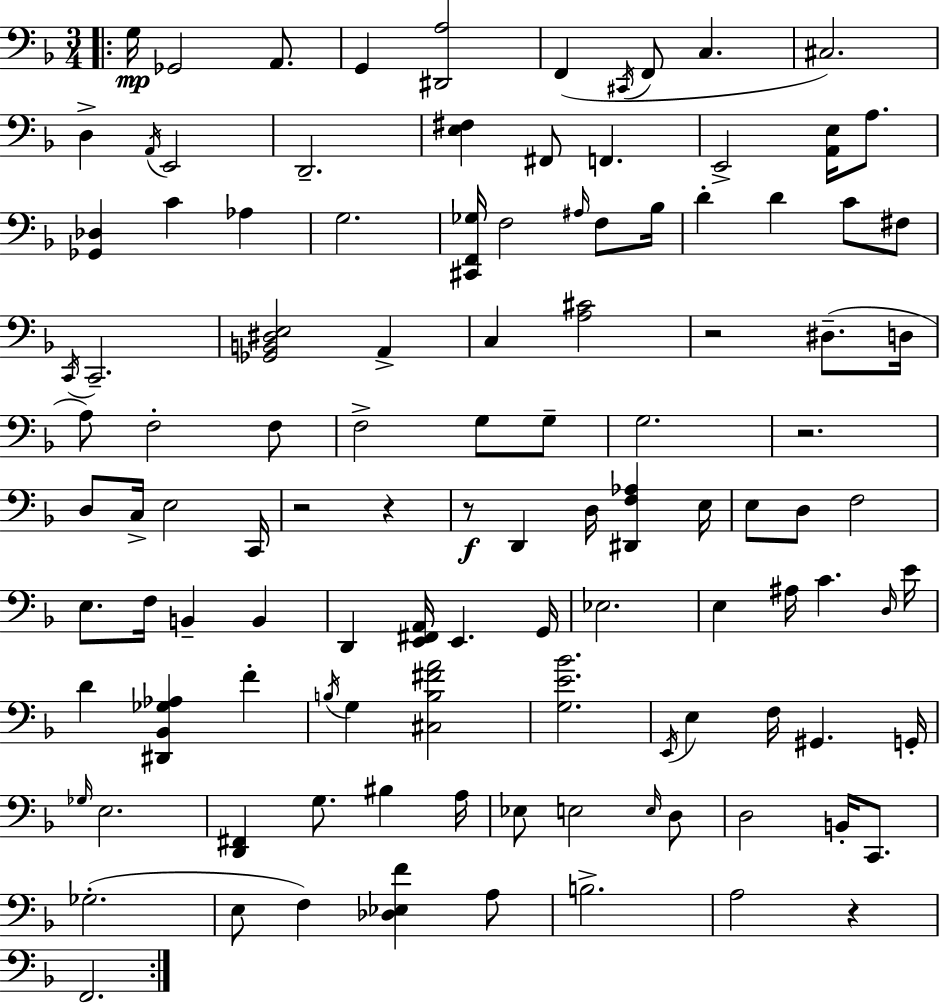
G3/s Gb2/h A2/e. G2/q [D#2,A3]/h F2/q {C#2/s} F2/e C3/q. C#3/h. D3/q {A2/s} E2/h D2/h. [E3,F#3]/q F#2/e F2/q. E2/h [A2,E3]/s A3/e. [Gb2,Db3]/q C4/q Ab3/q G3/h. [C#2,F2,Gb3]/s F3/h {A#3/s} F3/e Bb3/s D4/q D4/q C4/e F#3/e {C2/s} C2/h. [Gb2,B2,D#3,E3]/h A2/q C3/q [A3,C#4]/h R/h D#3/e. D3/s A3/e F3/h F3/e F3/h G3/e G3/e G3/h. R/h. D3/e C3/s E3/h C2/s R/h R/q R/e D2/q D3/s [D#2,F3,Ab3]/q E3/s E3/e D3/e F3/h E3/e. F3/s B2/q B2/q D2/q [E2,F#2,A2]/s E2/q. G2/s Eb3/h. E3/q A#3/s C4/q. {D3/s} E4/s D4/q [D#2,Bb2,Gb3,Ab3]/q F4/q {B3/s} G3/q [C#3,B3,F#4,A4]/h [G3,E4,Bb4]/h. {E2/s} E3/q F3/s G#2/q. G2/s {Gb3/s} E3/h. [D2,F#2]/q G3/e. B#3/q A3/s Eb3/e E3/h {E3/s} D3/e D3/h B2/s C2/e. Gb3/h. E3/e F3/q [Db3,Eb3,F4]/q A3/e B3/h. A3/h R/q F2/h.